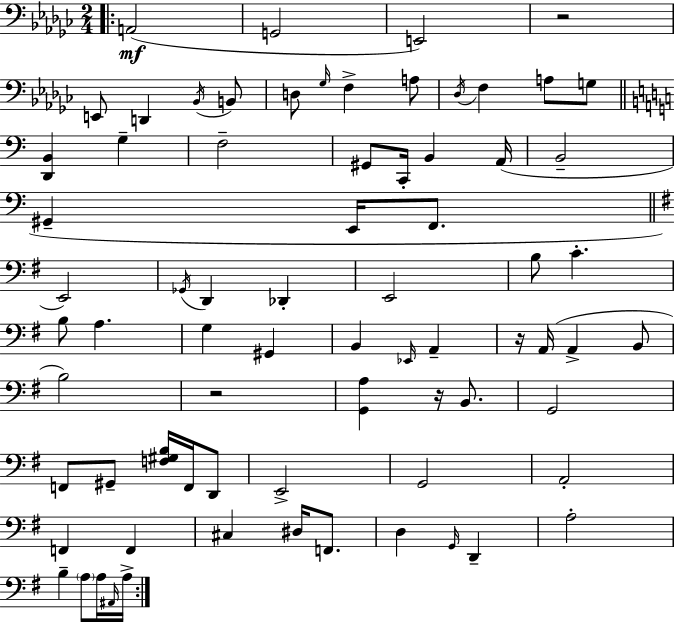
X:1
T:
M:2/4
L:1/8
K:Ebm clef=bass
|: (!mf!=A,,4 | =G,,4 | =E,,4) | z4 |
=E,, =D,,2 {/B,,/2} =B,, | =D, {G,/2} !accent!F,2 =A, | {/D,/2} F,2 =A, =G, ||
K:Am clef=bass
[D,,B,,]2 !tenuto!G,2 | !tenuto!F,4 | ^G,, .C,,/2 B,,2 (A,,/2 | !tenuto!B,,4 |
!tenuto!^G,,2 E,,/2 F,,3/2 ||
K:Em clef=bass
E,,4) | {/_G,,/2} D,,2 ._D,,2 | E,,4 | B, .C3 |
B, A,3 | G,2 ^G,,2 | B,,2 {_E,,/2} !tenuto!A,,2 | z/2 (A,,/2 !accent!A,,2 B,, |
B,4) | z4 | [G,,A,]2 z/2 B,,3/2 | G,,4 |
=F,, !tenuto!^G,, [=F,^G,B,]/2 =F,,/2 D,, | !accent!E,,4 | G,,4 | .A,,4 |
=F,,2 =F,,2 | ^C,2 ^D,/2 =F,,3/2 | D,2 {G,,/2} !tenuto!D,,2 | .A,4 |
!tenuto!B,2 A, A,/2 {^A,,/2} !accent!=A,/2 :|